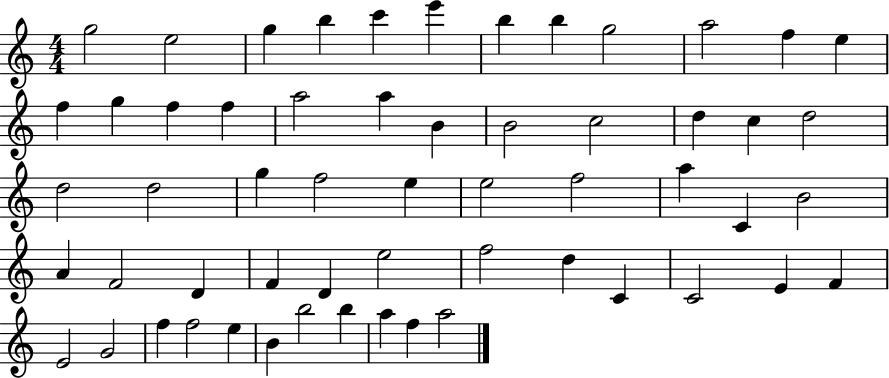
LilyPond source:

{
  \clef treble
  \numericTimeSignature
  \time 4/4
  \key c \major
  g''2 e''2 | g''4 b''4 c'''4 e'''4 | b''4 b''4 g''2 | a''2 f''4 e''4 | \break f''4 g''4 f''4 f''4 | a''2 a''4 b'4 | b'2 c''2 | d''4 c''4 d''2 | \break d''2 d''2 | g''4 f''2 e''4 | e''2 f''2 | a''4 c'4 b'2 | \break a'4 f'2 d'4 | f'4 d'4 e''2 | f''2 d''4 c'4 | c'2 e'4 f'4 | \break e'2 g'2 | f''4 f''2 e''4 | b'4 b''2 b''4 | a''4 f''4 a''2 | \break \bar "|."
}